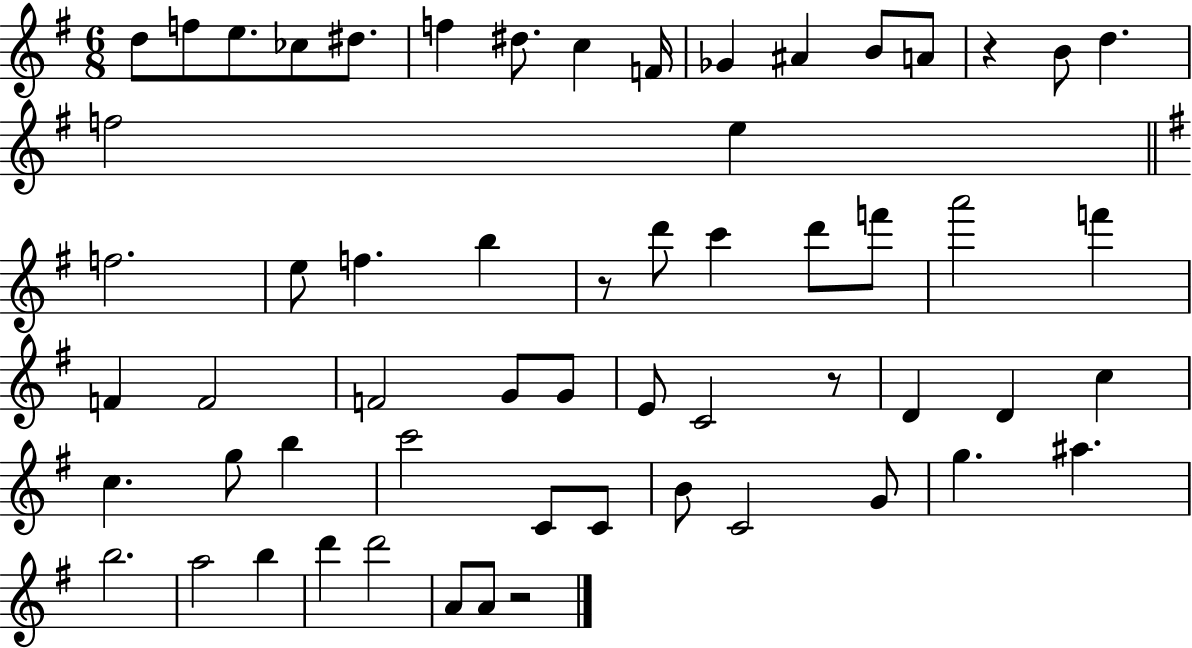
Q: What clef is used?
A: treble